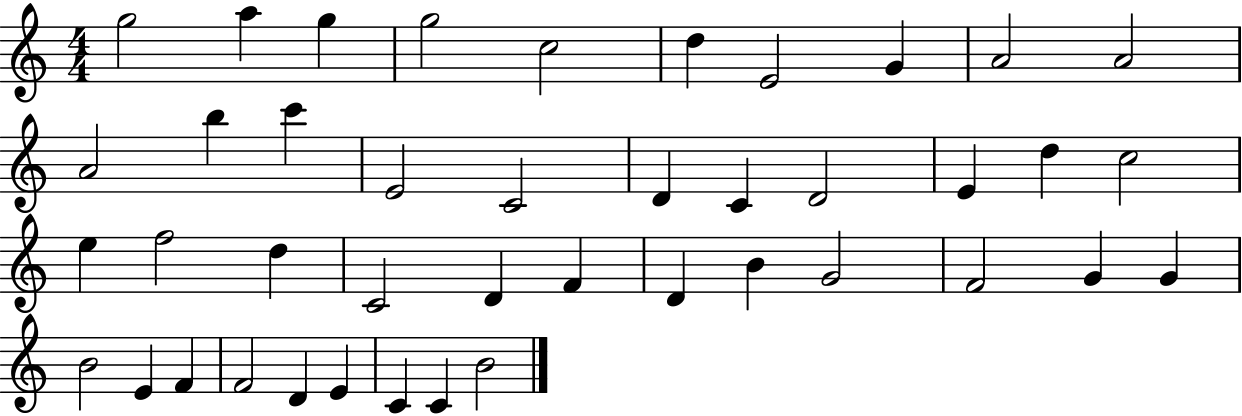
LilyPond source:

{
  \clef treble
  \numericTimeSignature
  \time 4/4
  \key c \major
  g''2 a''4 g''4 | g''2 c''2 | d''4 e'2 g'4 | a'2 a'2 | \break a'2 b''4 c'''4 | e'2 c'2 | d'4 c'4 d'2 | e'4 d''4 c''2 | \break e''4 f''2 d''4 | c'2 d'4 f'4 | d'4 b'4 g'2 | f'2 g'4 g'4 | \break b'2 e'4 f'4 | f'2 d'4 e'4 | c'4 c'4 b'2 | \bar "|."
}